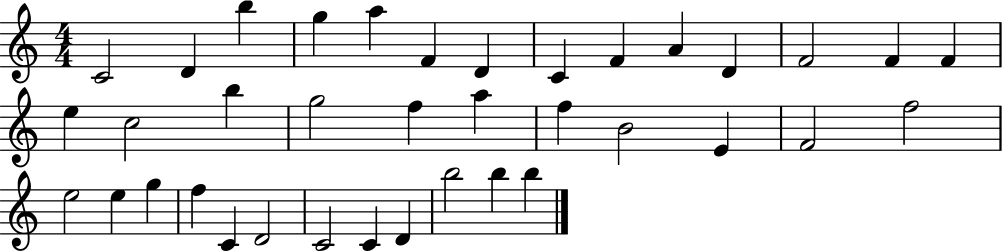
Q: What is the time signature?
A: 4/4